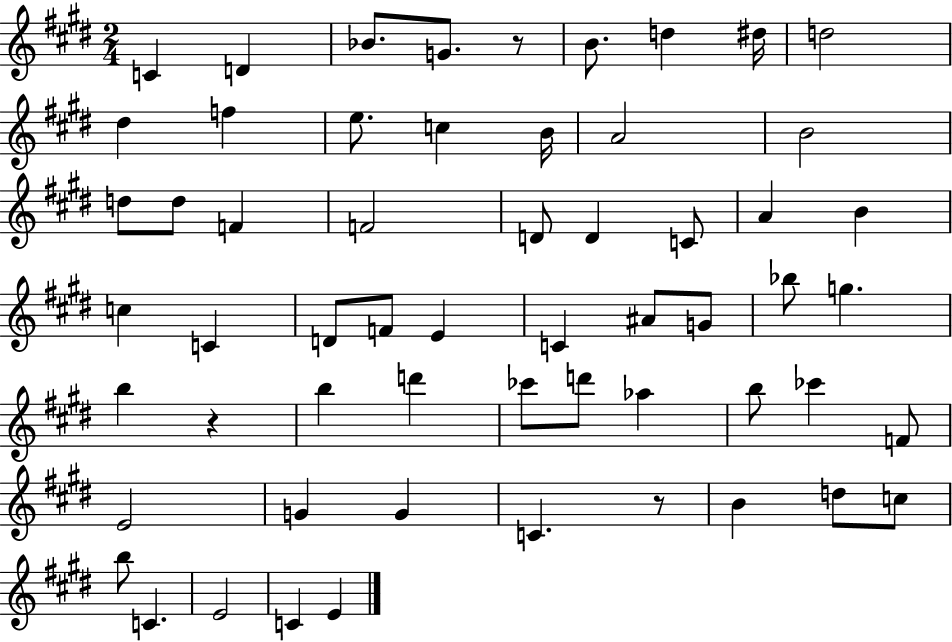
X:1
T:
M:2/4
L:1/8
K:E
=C2 =D2 | _B3/2 =G3/2 z | B3/2 =d2 ^d/2 | =d4 |
d2 =f2 | e3/2 =c2 B/2 | A4 | B4 |
=d =d =F2 | =F4 | =D =D2 =C | A2 B2 |
=c2 =C2 | =D =F E2 | =C2 ^A =G | _b =g3 |
b2 z2 | b2 =d'2 | _c' =d' _a2 | b _c'2 =F |
E4 | =G2 =G2 | =C3 z | B2 =d =c |
b =C3 | E4 | =C2 E2 |]